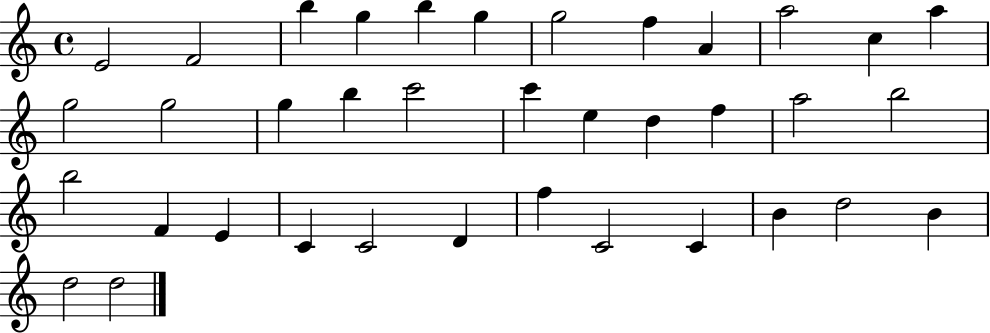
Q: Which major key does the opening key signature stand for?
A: C major